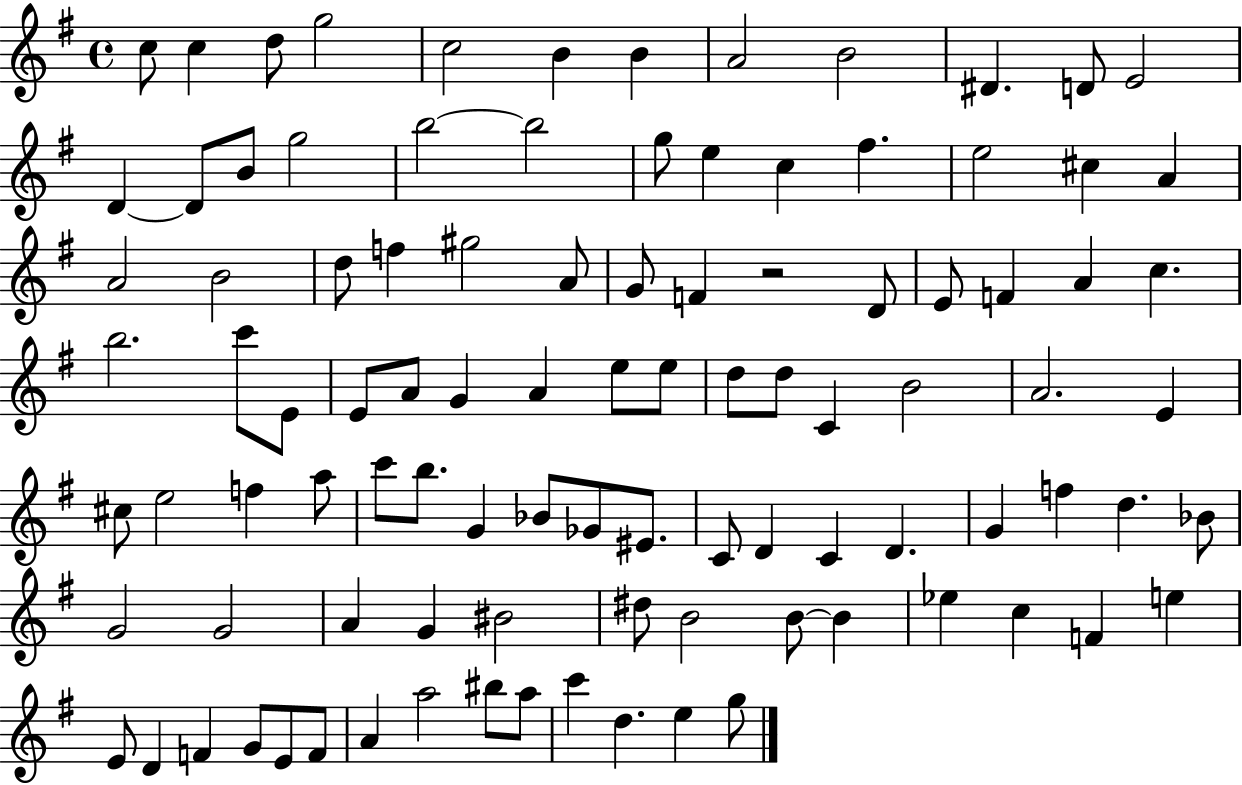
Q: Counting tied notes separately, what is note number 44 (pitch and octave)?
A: G4